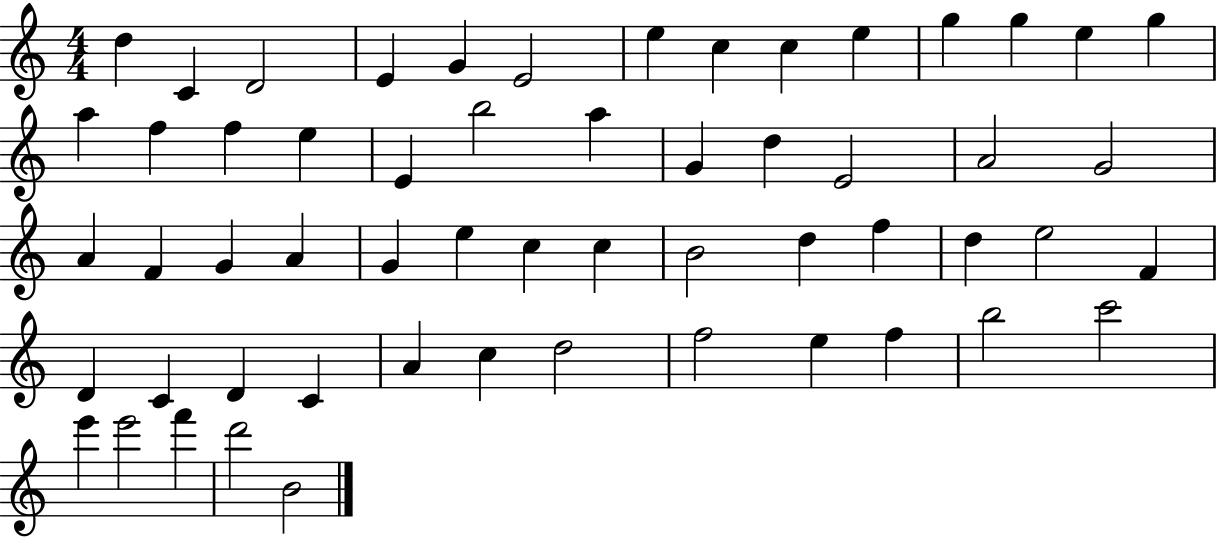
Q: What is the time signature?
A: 4/4